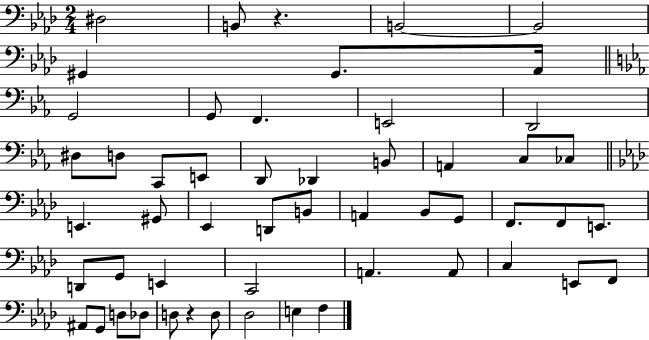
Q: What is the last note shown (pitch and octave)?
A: F3